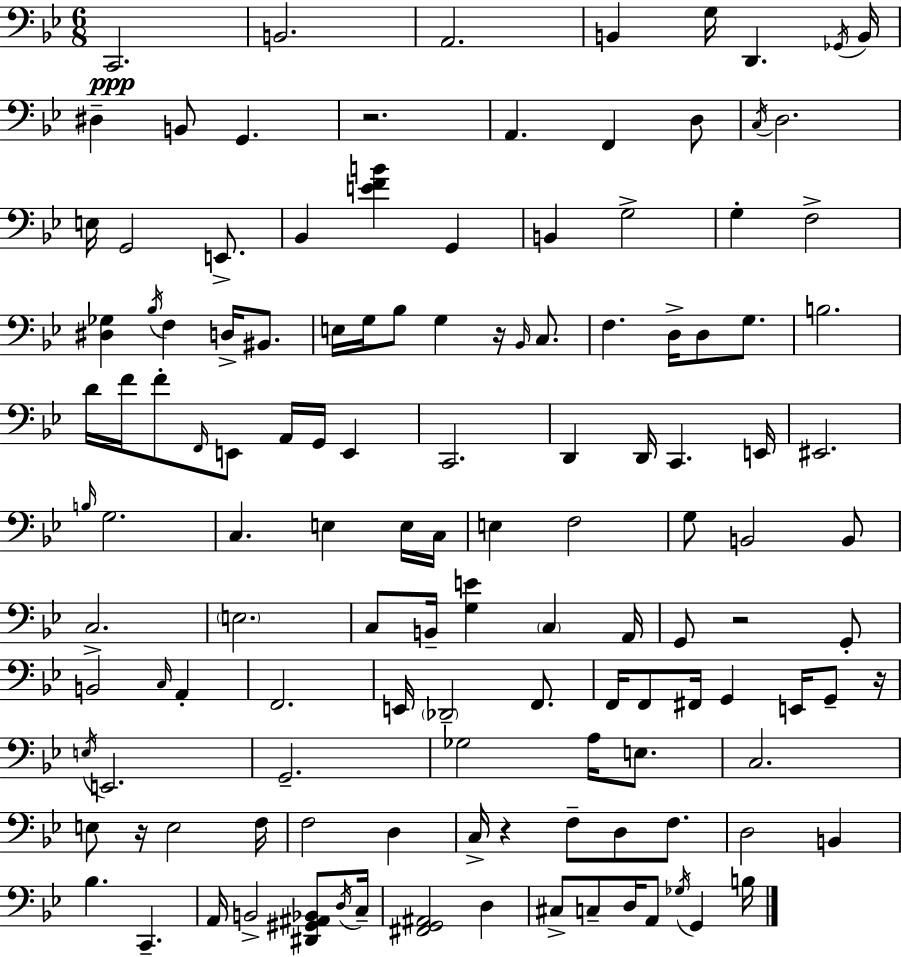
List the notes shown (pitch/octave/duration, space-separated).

C2/h. B2/h. A2/h. B2/q G3/s D2/q. {Gb2/s} B2/s D#3/q B2/e G2/q. R/h. A2/q. F2/q D3/e {C3/s} D3/h. E3/s G2/h E2/e. Bb2/q [E4,F4,B4]/q G2/q B2/q G3/h G3/q F3/h [D#3,Gb3]/q {Bb3/s} F3/q D3/s B#2/e. E3/s G3/s Bb3/e G3/q R/s {Bb2/s} C3/e. F3/q. D3/s D3/e G3/e. B3/h. D4/s F4/s F4/e {F2/s} E2/e A2/s G2/s E2/q C2/h. D2/q D2/s C2/q. E2/s E#2/h. {B3/s} G3/h. C3/q. E3/q E3/s C3/s E3/q F3/h G3/e B2/h B2/e C3/h. E3/h. C3/e B2/s [G3,E4]/q C3/q A2/s G2/e R/h G2/e B2/h {C3/s} A2/q F2/h. E2/s Db2/h F2/e. F2/s F2/e F#2/s G2/q E2/s G2/e R/s {E3/s} E2/h. G2/h. Gb3/h A3/s E3/e. C3/h. E3/e R/s E3/h F3/s F3/h D3/q C3/s R/q F3/e D3/e F3/e. D3/h B2/q Bb3/q. C2/q. A2/s B2/h [D#2,G#2,A#2,Bb2]/e {D3/s} C3/s [F#2,G2,A#2]/h D3/q C#3/e C3/e D3/s A2/e {Gb3/s} G2/q B3/s